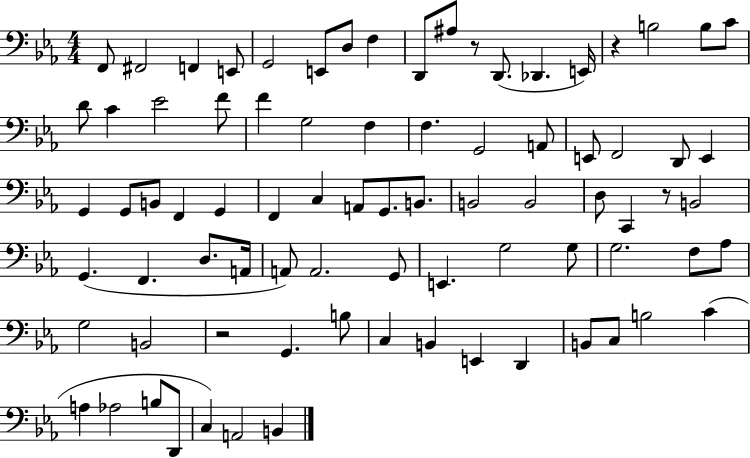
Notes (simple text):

F2/e F#2/h F2/q E2/e G2/h E2/e D3/e F3/q D2/e A#3/e R/e D2/e. Db2/q. E2/s R/q B3/h B3/e C4/e D4/e C4/q Eb4/h F4/e F4/q G3/h F3/q F3/q. G2/h A2/e E2/e F2/h D2/e E2/q G2/q G2/e B2/e F2/q G2/q F2/q C3/q A2/e G2/e. B2/e. B2/h B2/h D3/e C2/q R/e B2/h G2/q. F2/q. D3/e. A2/s A2/e A2/h. G2/e E2/q. G3/h G3/e G3/h. F3/e Ab3/e G3/h B2/h R/h G2/q. B3/e C3/q B2/q E2/q D2/q B2/e C3/e B3/h C4/q A3/q Ab3/h B3/e D2/e C3/q A2/h B2/q